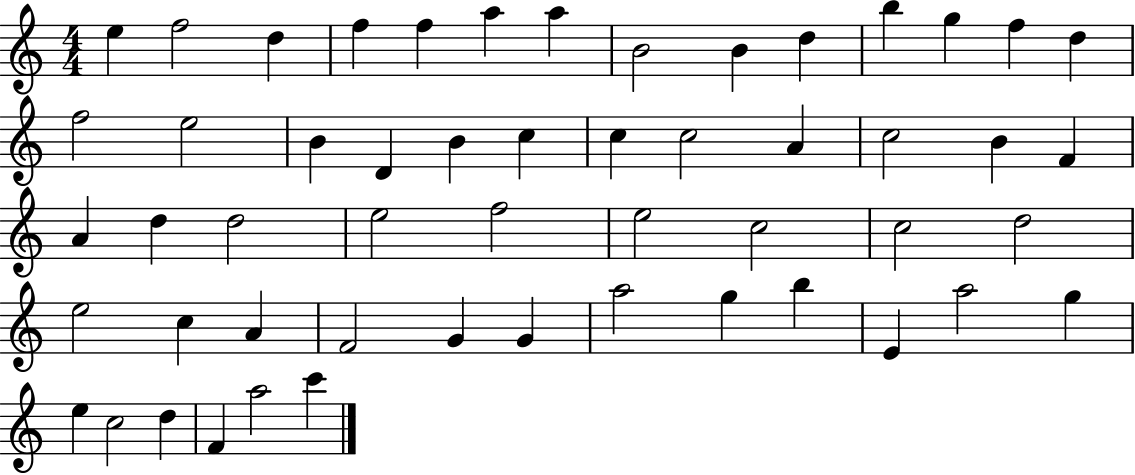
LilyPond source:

{
  \clef treble
  \numericTimeSignature
  \time 4/4
  \key c \major
  e''4 f''2 d''4 | f''4 f''4 a''4 a''4 | b'2 b'4 d''4 | b''4 g''4 f''4 d''4 | \break f''2 e''2 | b'4 d'4 b'4 c''4 | c''4 c''2 a'4 | c''2 b'4 f'4 | \break a'4 d''4 d''2 | e''2 f''2 | e''2 c''2 | c''2 d''2 | \break e''2 c''4 a'4 | f'2 g'4 g'4 | a''2 g''4 b''4 | e'4 a''2 g''4 | \break e''4 c''2 d''4 | f'4 a''2 c'''4 | \bar "|."
}